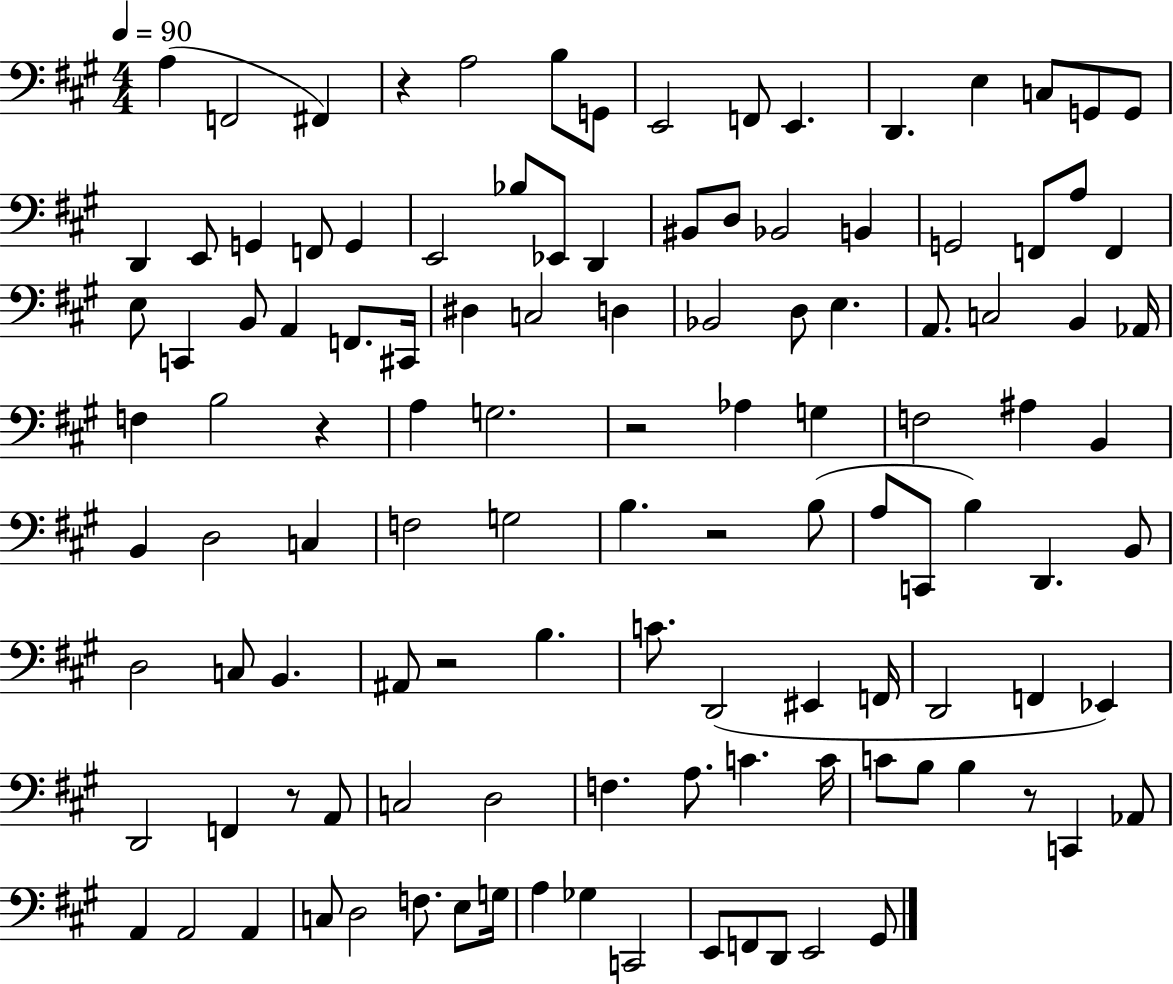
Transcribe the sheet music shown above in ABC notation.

X:1
T:
M:4/4
L:1/8
Q:1/4=90
K:A clef=bass
(A,2 =F,,4 ^F,,2) | z2 A,4 B, =G,, | E,,4 =F,, E,,3 | D,,3 E,2 =C, =G,, =G,, |
D,,2 E,, =G,,2 =F,, =G,,2 | E,,4 _B, _E,, D,,2 | ^B,, D, _B,,4 =B,,2 | =G,,4 =F,, A, =F,,2 |
E, =C,,2 B,, A,,2 =F,,3/2 ^C,,/2 | ^D,2 =C,4 =D,2 | _B,,4 D, E,3 | A,,3/2 =C,4 B,,2 _A,,/2 |
=F,2 B,4 z2 | A,2 =G,6 | z4 _A,2 =G,2 | =F,4 ^A,2 B,,2 |
B,,2 D,4 =C,2 | =F,4 =G,4 | B,3 z4 (B, | A, =C,, B,2) D,,3 B,, |
D,4 =C, B,,3 | ^A,, z4 B,3 | =C3/2 (D,,4 ^E,,2 =F,,/2 | D,,4 =F,,2 _E,,2) |
D,,4 =F,,2 z A,, | =C,4 D,4 | =F,3 A,3/2 =C3 =C/2 | =C B, B,2 z =C,,2 _A,, |
A,,2 A,,4 A,,2 | =C, D,4 =F,3/2 E, =G,/2 | A,2 _G,2 =C,,4 | E,, =F,, D,, E,,4 G,, |]